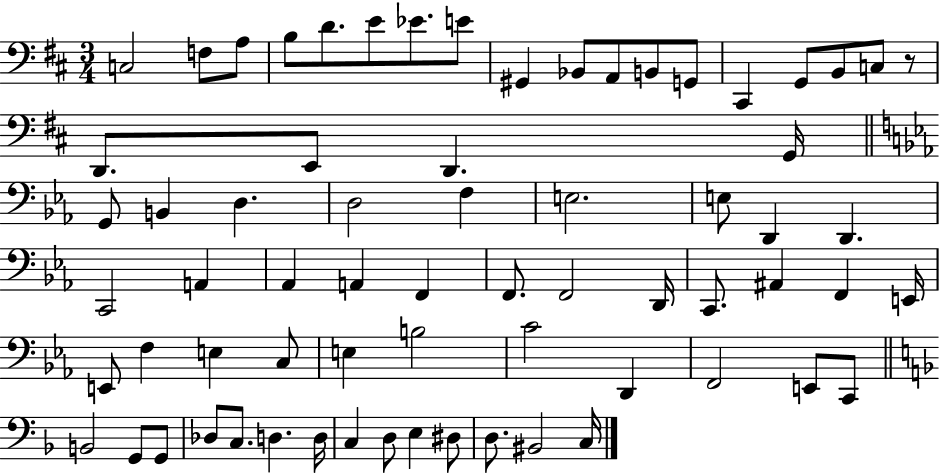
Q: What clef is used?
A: bass